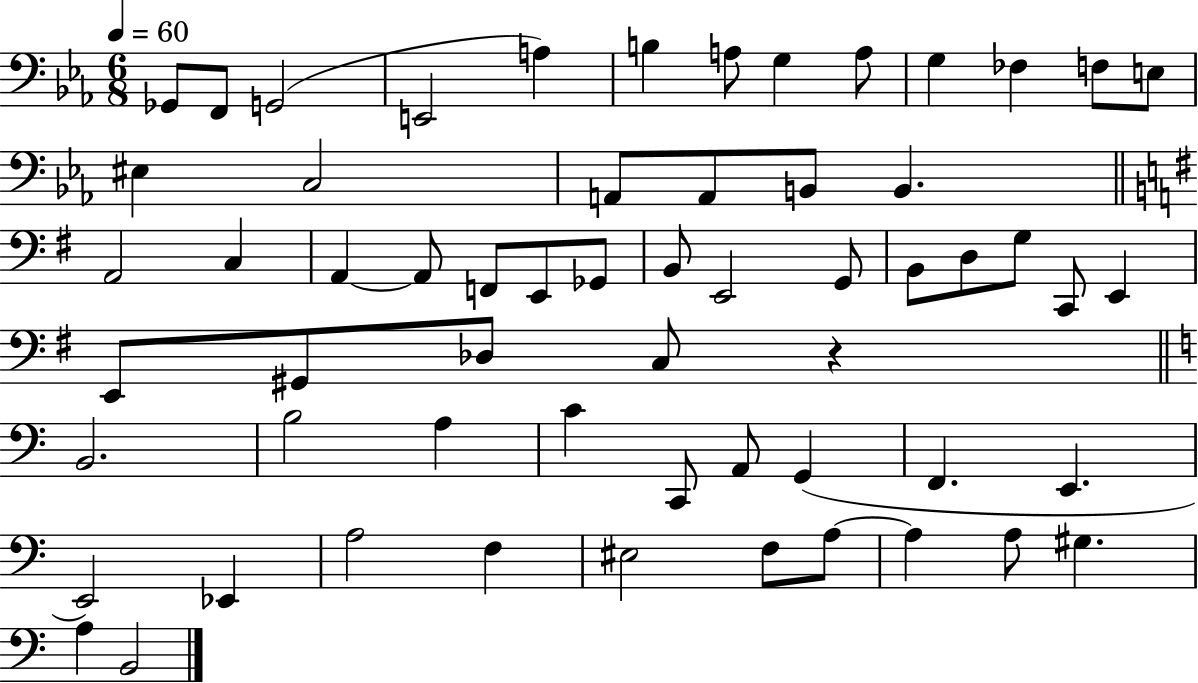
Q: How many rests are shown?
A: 1